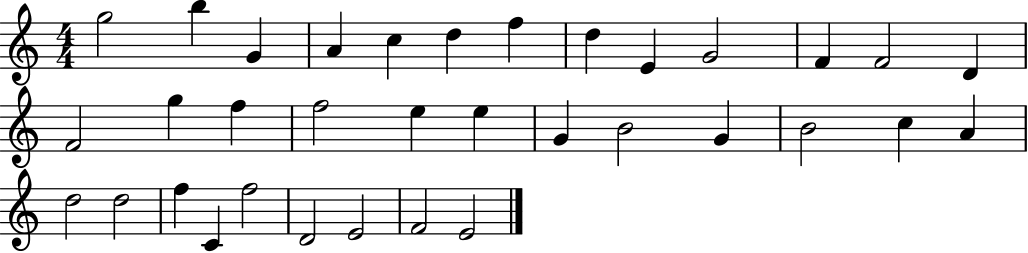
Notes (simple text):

G5/h B5/q G4/q A4/q C5/q D5/q F5/q D5/q E4/q G4/h F4/q F4/h D4/q F4/h G5/q F5/q F5/h E5/q E5/q G4/q B4/h G4/q B4/h C5/q A4/q D5/h D5/h F5/q C4/q F5/h D4/h E4/h F4/h E4/h